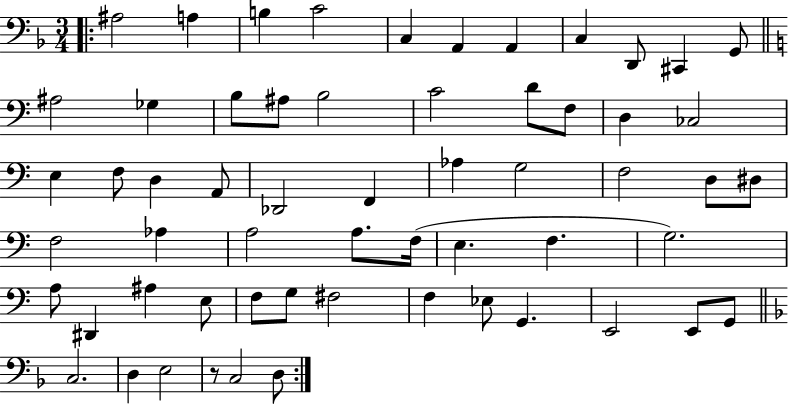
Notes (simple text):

A#3/h A3/q B3/q C4/h C3/q A2/q A2/q C3/q D2/e C#2/q G2/e A#3/h Gb3/q B3/e A#3/e B3/h C4/h D4/e F3/e D3/q Cb3/h E3/q F3/e D3/q A2/e Db2/h F2/q Ab3/q G3/h F3/h D3/e D#3/e F3/h Ab3/q A3/h A3/e. F3/s E3/q. F3/q. G3/h. A3/e D#2/q A#3/q E3/e F3/e G3/e F#3/h F3/q Eb3/e G2/q. E2/h E2/e G2/e C3/h. D3/q E3/h R/e C3/h D3/e